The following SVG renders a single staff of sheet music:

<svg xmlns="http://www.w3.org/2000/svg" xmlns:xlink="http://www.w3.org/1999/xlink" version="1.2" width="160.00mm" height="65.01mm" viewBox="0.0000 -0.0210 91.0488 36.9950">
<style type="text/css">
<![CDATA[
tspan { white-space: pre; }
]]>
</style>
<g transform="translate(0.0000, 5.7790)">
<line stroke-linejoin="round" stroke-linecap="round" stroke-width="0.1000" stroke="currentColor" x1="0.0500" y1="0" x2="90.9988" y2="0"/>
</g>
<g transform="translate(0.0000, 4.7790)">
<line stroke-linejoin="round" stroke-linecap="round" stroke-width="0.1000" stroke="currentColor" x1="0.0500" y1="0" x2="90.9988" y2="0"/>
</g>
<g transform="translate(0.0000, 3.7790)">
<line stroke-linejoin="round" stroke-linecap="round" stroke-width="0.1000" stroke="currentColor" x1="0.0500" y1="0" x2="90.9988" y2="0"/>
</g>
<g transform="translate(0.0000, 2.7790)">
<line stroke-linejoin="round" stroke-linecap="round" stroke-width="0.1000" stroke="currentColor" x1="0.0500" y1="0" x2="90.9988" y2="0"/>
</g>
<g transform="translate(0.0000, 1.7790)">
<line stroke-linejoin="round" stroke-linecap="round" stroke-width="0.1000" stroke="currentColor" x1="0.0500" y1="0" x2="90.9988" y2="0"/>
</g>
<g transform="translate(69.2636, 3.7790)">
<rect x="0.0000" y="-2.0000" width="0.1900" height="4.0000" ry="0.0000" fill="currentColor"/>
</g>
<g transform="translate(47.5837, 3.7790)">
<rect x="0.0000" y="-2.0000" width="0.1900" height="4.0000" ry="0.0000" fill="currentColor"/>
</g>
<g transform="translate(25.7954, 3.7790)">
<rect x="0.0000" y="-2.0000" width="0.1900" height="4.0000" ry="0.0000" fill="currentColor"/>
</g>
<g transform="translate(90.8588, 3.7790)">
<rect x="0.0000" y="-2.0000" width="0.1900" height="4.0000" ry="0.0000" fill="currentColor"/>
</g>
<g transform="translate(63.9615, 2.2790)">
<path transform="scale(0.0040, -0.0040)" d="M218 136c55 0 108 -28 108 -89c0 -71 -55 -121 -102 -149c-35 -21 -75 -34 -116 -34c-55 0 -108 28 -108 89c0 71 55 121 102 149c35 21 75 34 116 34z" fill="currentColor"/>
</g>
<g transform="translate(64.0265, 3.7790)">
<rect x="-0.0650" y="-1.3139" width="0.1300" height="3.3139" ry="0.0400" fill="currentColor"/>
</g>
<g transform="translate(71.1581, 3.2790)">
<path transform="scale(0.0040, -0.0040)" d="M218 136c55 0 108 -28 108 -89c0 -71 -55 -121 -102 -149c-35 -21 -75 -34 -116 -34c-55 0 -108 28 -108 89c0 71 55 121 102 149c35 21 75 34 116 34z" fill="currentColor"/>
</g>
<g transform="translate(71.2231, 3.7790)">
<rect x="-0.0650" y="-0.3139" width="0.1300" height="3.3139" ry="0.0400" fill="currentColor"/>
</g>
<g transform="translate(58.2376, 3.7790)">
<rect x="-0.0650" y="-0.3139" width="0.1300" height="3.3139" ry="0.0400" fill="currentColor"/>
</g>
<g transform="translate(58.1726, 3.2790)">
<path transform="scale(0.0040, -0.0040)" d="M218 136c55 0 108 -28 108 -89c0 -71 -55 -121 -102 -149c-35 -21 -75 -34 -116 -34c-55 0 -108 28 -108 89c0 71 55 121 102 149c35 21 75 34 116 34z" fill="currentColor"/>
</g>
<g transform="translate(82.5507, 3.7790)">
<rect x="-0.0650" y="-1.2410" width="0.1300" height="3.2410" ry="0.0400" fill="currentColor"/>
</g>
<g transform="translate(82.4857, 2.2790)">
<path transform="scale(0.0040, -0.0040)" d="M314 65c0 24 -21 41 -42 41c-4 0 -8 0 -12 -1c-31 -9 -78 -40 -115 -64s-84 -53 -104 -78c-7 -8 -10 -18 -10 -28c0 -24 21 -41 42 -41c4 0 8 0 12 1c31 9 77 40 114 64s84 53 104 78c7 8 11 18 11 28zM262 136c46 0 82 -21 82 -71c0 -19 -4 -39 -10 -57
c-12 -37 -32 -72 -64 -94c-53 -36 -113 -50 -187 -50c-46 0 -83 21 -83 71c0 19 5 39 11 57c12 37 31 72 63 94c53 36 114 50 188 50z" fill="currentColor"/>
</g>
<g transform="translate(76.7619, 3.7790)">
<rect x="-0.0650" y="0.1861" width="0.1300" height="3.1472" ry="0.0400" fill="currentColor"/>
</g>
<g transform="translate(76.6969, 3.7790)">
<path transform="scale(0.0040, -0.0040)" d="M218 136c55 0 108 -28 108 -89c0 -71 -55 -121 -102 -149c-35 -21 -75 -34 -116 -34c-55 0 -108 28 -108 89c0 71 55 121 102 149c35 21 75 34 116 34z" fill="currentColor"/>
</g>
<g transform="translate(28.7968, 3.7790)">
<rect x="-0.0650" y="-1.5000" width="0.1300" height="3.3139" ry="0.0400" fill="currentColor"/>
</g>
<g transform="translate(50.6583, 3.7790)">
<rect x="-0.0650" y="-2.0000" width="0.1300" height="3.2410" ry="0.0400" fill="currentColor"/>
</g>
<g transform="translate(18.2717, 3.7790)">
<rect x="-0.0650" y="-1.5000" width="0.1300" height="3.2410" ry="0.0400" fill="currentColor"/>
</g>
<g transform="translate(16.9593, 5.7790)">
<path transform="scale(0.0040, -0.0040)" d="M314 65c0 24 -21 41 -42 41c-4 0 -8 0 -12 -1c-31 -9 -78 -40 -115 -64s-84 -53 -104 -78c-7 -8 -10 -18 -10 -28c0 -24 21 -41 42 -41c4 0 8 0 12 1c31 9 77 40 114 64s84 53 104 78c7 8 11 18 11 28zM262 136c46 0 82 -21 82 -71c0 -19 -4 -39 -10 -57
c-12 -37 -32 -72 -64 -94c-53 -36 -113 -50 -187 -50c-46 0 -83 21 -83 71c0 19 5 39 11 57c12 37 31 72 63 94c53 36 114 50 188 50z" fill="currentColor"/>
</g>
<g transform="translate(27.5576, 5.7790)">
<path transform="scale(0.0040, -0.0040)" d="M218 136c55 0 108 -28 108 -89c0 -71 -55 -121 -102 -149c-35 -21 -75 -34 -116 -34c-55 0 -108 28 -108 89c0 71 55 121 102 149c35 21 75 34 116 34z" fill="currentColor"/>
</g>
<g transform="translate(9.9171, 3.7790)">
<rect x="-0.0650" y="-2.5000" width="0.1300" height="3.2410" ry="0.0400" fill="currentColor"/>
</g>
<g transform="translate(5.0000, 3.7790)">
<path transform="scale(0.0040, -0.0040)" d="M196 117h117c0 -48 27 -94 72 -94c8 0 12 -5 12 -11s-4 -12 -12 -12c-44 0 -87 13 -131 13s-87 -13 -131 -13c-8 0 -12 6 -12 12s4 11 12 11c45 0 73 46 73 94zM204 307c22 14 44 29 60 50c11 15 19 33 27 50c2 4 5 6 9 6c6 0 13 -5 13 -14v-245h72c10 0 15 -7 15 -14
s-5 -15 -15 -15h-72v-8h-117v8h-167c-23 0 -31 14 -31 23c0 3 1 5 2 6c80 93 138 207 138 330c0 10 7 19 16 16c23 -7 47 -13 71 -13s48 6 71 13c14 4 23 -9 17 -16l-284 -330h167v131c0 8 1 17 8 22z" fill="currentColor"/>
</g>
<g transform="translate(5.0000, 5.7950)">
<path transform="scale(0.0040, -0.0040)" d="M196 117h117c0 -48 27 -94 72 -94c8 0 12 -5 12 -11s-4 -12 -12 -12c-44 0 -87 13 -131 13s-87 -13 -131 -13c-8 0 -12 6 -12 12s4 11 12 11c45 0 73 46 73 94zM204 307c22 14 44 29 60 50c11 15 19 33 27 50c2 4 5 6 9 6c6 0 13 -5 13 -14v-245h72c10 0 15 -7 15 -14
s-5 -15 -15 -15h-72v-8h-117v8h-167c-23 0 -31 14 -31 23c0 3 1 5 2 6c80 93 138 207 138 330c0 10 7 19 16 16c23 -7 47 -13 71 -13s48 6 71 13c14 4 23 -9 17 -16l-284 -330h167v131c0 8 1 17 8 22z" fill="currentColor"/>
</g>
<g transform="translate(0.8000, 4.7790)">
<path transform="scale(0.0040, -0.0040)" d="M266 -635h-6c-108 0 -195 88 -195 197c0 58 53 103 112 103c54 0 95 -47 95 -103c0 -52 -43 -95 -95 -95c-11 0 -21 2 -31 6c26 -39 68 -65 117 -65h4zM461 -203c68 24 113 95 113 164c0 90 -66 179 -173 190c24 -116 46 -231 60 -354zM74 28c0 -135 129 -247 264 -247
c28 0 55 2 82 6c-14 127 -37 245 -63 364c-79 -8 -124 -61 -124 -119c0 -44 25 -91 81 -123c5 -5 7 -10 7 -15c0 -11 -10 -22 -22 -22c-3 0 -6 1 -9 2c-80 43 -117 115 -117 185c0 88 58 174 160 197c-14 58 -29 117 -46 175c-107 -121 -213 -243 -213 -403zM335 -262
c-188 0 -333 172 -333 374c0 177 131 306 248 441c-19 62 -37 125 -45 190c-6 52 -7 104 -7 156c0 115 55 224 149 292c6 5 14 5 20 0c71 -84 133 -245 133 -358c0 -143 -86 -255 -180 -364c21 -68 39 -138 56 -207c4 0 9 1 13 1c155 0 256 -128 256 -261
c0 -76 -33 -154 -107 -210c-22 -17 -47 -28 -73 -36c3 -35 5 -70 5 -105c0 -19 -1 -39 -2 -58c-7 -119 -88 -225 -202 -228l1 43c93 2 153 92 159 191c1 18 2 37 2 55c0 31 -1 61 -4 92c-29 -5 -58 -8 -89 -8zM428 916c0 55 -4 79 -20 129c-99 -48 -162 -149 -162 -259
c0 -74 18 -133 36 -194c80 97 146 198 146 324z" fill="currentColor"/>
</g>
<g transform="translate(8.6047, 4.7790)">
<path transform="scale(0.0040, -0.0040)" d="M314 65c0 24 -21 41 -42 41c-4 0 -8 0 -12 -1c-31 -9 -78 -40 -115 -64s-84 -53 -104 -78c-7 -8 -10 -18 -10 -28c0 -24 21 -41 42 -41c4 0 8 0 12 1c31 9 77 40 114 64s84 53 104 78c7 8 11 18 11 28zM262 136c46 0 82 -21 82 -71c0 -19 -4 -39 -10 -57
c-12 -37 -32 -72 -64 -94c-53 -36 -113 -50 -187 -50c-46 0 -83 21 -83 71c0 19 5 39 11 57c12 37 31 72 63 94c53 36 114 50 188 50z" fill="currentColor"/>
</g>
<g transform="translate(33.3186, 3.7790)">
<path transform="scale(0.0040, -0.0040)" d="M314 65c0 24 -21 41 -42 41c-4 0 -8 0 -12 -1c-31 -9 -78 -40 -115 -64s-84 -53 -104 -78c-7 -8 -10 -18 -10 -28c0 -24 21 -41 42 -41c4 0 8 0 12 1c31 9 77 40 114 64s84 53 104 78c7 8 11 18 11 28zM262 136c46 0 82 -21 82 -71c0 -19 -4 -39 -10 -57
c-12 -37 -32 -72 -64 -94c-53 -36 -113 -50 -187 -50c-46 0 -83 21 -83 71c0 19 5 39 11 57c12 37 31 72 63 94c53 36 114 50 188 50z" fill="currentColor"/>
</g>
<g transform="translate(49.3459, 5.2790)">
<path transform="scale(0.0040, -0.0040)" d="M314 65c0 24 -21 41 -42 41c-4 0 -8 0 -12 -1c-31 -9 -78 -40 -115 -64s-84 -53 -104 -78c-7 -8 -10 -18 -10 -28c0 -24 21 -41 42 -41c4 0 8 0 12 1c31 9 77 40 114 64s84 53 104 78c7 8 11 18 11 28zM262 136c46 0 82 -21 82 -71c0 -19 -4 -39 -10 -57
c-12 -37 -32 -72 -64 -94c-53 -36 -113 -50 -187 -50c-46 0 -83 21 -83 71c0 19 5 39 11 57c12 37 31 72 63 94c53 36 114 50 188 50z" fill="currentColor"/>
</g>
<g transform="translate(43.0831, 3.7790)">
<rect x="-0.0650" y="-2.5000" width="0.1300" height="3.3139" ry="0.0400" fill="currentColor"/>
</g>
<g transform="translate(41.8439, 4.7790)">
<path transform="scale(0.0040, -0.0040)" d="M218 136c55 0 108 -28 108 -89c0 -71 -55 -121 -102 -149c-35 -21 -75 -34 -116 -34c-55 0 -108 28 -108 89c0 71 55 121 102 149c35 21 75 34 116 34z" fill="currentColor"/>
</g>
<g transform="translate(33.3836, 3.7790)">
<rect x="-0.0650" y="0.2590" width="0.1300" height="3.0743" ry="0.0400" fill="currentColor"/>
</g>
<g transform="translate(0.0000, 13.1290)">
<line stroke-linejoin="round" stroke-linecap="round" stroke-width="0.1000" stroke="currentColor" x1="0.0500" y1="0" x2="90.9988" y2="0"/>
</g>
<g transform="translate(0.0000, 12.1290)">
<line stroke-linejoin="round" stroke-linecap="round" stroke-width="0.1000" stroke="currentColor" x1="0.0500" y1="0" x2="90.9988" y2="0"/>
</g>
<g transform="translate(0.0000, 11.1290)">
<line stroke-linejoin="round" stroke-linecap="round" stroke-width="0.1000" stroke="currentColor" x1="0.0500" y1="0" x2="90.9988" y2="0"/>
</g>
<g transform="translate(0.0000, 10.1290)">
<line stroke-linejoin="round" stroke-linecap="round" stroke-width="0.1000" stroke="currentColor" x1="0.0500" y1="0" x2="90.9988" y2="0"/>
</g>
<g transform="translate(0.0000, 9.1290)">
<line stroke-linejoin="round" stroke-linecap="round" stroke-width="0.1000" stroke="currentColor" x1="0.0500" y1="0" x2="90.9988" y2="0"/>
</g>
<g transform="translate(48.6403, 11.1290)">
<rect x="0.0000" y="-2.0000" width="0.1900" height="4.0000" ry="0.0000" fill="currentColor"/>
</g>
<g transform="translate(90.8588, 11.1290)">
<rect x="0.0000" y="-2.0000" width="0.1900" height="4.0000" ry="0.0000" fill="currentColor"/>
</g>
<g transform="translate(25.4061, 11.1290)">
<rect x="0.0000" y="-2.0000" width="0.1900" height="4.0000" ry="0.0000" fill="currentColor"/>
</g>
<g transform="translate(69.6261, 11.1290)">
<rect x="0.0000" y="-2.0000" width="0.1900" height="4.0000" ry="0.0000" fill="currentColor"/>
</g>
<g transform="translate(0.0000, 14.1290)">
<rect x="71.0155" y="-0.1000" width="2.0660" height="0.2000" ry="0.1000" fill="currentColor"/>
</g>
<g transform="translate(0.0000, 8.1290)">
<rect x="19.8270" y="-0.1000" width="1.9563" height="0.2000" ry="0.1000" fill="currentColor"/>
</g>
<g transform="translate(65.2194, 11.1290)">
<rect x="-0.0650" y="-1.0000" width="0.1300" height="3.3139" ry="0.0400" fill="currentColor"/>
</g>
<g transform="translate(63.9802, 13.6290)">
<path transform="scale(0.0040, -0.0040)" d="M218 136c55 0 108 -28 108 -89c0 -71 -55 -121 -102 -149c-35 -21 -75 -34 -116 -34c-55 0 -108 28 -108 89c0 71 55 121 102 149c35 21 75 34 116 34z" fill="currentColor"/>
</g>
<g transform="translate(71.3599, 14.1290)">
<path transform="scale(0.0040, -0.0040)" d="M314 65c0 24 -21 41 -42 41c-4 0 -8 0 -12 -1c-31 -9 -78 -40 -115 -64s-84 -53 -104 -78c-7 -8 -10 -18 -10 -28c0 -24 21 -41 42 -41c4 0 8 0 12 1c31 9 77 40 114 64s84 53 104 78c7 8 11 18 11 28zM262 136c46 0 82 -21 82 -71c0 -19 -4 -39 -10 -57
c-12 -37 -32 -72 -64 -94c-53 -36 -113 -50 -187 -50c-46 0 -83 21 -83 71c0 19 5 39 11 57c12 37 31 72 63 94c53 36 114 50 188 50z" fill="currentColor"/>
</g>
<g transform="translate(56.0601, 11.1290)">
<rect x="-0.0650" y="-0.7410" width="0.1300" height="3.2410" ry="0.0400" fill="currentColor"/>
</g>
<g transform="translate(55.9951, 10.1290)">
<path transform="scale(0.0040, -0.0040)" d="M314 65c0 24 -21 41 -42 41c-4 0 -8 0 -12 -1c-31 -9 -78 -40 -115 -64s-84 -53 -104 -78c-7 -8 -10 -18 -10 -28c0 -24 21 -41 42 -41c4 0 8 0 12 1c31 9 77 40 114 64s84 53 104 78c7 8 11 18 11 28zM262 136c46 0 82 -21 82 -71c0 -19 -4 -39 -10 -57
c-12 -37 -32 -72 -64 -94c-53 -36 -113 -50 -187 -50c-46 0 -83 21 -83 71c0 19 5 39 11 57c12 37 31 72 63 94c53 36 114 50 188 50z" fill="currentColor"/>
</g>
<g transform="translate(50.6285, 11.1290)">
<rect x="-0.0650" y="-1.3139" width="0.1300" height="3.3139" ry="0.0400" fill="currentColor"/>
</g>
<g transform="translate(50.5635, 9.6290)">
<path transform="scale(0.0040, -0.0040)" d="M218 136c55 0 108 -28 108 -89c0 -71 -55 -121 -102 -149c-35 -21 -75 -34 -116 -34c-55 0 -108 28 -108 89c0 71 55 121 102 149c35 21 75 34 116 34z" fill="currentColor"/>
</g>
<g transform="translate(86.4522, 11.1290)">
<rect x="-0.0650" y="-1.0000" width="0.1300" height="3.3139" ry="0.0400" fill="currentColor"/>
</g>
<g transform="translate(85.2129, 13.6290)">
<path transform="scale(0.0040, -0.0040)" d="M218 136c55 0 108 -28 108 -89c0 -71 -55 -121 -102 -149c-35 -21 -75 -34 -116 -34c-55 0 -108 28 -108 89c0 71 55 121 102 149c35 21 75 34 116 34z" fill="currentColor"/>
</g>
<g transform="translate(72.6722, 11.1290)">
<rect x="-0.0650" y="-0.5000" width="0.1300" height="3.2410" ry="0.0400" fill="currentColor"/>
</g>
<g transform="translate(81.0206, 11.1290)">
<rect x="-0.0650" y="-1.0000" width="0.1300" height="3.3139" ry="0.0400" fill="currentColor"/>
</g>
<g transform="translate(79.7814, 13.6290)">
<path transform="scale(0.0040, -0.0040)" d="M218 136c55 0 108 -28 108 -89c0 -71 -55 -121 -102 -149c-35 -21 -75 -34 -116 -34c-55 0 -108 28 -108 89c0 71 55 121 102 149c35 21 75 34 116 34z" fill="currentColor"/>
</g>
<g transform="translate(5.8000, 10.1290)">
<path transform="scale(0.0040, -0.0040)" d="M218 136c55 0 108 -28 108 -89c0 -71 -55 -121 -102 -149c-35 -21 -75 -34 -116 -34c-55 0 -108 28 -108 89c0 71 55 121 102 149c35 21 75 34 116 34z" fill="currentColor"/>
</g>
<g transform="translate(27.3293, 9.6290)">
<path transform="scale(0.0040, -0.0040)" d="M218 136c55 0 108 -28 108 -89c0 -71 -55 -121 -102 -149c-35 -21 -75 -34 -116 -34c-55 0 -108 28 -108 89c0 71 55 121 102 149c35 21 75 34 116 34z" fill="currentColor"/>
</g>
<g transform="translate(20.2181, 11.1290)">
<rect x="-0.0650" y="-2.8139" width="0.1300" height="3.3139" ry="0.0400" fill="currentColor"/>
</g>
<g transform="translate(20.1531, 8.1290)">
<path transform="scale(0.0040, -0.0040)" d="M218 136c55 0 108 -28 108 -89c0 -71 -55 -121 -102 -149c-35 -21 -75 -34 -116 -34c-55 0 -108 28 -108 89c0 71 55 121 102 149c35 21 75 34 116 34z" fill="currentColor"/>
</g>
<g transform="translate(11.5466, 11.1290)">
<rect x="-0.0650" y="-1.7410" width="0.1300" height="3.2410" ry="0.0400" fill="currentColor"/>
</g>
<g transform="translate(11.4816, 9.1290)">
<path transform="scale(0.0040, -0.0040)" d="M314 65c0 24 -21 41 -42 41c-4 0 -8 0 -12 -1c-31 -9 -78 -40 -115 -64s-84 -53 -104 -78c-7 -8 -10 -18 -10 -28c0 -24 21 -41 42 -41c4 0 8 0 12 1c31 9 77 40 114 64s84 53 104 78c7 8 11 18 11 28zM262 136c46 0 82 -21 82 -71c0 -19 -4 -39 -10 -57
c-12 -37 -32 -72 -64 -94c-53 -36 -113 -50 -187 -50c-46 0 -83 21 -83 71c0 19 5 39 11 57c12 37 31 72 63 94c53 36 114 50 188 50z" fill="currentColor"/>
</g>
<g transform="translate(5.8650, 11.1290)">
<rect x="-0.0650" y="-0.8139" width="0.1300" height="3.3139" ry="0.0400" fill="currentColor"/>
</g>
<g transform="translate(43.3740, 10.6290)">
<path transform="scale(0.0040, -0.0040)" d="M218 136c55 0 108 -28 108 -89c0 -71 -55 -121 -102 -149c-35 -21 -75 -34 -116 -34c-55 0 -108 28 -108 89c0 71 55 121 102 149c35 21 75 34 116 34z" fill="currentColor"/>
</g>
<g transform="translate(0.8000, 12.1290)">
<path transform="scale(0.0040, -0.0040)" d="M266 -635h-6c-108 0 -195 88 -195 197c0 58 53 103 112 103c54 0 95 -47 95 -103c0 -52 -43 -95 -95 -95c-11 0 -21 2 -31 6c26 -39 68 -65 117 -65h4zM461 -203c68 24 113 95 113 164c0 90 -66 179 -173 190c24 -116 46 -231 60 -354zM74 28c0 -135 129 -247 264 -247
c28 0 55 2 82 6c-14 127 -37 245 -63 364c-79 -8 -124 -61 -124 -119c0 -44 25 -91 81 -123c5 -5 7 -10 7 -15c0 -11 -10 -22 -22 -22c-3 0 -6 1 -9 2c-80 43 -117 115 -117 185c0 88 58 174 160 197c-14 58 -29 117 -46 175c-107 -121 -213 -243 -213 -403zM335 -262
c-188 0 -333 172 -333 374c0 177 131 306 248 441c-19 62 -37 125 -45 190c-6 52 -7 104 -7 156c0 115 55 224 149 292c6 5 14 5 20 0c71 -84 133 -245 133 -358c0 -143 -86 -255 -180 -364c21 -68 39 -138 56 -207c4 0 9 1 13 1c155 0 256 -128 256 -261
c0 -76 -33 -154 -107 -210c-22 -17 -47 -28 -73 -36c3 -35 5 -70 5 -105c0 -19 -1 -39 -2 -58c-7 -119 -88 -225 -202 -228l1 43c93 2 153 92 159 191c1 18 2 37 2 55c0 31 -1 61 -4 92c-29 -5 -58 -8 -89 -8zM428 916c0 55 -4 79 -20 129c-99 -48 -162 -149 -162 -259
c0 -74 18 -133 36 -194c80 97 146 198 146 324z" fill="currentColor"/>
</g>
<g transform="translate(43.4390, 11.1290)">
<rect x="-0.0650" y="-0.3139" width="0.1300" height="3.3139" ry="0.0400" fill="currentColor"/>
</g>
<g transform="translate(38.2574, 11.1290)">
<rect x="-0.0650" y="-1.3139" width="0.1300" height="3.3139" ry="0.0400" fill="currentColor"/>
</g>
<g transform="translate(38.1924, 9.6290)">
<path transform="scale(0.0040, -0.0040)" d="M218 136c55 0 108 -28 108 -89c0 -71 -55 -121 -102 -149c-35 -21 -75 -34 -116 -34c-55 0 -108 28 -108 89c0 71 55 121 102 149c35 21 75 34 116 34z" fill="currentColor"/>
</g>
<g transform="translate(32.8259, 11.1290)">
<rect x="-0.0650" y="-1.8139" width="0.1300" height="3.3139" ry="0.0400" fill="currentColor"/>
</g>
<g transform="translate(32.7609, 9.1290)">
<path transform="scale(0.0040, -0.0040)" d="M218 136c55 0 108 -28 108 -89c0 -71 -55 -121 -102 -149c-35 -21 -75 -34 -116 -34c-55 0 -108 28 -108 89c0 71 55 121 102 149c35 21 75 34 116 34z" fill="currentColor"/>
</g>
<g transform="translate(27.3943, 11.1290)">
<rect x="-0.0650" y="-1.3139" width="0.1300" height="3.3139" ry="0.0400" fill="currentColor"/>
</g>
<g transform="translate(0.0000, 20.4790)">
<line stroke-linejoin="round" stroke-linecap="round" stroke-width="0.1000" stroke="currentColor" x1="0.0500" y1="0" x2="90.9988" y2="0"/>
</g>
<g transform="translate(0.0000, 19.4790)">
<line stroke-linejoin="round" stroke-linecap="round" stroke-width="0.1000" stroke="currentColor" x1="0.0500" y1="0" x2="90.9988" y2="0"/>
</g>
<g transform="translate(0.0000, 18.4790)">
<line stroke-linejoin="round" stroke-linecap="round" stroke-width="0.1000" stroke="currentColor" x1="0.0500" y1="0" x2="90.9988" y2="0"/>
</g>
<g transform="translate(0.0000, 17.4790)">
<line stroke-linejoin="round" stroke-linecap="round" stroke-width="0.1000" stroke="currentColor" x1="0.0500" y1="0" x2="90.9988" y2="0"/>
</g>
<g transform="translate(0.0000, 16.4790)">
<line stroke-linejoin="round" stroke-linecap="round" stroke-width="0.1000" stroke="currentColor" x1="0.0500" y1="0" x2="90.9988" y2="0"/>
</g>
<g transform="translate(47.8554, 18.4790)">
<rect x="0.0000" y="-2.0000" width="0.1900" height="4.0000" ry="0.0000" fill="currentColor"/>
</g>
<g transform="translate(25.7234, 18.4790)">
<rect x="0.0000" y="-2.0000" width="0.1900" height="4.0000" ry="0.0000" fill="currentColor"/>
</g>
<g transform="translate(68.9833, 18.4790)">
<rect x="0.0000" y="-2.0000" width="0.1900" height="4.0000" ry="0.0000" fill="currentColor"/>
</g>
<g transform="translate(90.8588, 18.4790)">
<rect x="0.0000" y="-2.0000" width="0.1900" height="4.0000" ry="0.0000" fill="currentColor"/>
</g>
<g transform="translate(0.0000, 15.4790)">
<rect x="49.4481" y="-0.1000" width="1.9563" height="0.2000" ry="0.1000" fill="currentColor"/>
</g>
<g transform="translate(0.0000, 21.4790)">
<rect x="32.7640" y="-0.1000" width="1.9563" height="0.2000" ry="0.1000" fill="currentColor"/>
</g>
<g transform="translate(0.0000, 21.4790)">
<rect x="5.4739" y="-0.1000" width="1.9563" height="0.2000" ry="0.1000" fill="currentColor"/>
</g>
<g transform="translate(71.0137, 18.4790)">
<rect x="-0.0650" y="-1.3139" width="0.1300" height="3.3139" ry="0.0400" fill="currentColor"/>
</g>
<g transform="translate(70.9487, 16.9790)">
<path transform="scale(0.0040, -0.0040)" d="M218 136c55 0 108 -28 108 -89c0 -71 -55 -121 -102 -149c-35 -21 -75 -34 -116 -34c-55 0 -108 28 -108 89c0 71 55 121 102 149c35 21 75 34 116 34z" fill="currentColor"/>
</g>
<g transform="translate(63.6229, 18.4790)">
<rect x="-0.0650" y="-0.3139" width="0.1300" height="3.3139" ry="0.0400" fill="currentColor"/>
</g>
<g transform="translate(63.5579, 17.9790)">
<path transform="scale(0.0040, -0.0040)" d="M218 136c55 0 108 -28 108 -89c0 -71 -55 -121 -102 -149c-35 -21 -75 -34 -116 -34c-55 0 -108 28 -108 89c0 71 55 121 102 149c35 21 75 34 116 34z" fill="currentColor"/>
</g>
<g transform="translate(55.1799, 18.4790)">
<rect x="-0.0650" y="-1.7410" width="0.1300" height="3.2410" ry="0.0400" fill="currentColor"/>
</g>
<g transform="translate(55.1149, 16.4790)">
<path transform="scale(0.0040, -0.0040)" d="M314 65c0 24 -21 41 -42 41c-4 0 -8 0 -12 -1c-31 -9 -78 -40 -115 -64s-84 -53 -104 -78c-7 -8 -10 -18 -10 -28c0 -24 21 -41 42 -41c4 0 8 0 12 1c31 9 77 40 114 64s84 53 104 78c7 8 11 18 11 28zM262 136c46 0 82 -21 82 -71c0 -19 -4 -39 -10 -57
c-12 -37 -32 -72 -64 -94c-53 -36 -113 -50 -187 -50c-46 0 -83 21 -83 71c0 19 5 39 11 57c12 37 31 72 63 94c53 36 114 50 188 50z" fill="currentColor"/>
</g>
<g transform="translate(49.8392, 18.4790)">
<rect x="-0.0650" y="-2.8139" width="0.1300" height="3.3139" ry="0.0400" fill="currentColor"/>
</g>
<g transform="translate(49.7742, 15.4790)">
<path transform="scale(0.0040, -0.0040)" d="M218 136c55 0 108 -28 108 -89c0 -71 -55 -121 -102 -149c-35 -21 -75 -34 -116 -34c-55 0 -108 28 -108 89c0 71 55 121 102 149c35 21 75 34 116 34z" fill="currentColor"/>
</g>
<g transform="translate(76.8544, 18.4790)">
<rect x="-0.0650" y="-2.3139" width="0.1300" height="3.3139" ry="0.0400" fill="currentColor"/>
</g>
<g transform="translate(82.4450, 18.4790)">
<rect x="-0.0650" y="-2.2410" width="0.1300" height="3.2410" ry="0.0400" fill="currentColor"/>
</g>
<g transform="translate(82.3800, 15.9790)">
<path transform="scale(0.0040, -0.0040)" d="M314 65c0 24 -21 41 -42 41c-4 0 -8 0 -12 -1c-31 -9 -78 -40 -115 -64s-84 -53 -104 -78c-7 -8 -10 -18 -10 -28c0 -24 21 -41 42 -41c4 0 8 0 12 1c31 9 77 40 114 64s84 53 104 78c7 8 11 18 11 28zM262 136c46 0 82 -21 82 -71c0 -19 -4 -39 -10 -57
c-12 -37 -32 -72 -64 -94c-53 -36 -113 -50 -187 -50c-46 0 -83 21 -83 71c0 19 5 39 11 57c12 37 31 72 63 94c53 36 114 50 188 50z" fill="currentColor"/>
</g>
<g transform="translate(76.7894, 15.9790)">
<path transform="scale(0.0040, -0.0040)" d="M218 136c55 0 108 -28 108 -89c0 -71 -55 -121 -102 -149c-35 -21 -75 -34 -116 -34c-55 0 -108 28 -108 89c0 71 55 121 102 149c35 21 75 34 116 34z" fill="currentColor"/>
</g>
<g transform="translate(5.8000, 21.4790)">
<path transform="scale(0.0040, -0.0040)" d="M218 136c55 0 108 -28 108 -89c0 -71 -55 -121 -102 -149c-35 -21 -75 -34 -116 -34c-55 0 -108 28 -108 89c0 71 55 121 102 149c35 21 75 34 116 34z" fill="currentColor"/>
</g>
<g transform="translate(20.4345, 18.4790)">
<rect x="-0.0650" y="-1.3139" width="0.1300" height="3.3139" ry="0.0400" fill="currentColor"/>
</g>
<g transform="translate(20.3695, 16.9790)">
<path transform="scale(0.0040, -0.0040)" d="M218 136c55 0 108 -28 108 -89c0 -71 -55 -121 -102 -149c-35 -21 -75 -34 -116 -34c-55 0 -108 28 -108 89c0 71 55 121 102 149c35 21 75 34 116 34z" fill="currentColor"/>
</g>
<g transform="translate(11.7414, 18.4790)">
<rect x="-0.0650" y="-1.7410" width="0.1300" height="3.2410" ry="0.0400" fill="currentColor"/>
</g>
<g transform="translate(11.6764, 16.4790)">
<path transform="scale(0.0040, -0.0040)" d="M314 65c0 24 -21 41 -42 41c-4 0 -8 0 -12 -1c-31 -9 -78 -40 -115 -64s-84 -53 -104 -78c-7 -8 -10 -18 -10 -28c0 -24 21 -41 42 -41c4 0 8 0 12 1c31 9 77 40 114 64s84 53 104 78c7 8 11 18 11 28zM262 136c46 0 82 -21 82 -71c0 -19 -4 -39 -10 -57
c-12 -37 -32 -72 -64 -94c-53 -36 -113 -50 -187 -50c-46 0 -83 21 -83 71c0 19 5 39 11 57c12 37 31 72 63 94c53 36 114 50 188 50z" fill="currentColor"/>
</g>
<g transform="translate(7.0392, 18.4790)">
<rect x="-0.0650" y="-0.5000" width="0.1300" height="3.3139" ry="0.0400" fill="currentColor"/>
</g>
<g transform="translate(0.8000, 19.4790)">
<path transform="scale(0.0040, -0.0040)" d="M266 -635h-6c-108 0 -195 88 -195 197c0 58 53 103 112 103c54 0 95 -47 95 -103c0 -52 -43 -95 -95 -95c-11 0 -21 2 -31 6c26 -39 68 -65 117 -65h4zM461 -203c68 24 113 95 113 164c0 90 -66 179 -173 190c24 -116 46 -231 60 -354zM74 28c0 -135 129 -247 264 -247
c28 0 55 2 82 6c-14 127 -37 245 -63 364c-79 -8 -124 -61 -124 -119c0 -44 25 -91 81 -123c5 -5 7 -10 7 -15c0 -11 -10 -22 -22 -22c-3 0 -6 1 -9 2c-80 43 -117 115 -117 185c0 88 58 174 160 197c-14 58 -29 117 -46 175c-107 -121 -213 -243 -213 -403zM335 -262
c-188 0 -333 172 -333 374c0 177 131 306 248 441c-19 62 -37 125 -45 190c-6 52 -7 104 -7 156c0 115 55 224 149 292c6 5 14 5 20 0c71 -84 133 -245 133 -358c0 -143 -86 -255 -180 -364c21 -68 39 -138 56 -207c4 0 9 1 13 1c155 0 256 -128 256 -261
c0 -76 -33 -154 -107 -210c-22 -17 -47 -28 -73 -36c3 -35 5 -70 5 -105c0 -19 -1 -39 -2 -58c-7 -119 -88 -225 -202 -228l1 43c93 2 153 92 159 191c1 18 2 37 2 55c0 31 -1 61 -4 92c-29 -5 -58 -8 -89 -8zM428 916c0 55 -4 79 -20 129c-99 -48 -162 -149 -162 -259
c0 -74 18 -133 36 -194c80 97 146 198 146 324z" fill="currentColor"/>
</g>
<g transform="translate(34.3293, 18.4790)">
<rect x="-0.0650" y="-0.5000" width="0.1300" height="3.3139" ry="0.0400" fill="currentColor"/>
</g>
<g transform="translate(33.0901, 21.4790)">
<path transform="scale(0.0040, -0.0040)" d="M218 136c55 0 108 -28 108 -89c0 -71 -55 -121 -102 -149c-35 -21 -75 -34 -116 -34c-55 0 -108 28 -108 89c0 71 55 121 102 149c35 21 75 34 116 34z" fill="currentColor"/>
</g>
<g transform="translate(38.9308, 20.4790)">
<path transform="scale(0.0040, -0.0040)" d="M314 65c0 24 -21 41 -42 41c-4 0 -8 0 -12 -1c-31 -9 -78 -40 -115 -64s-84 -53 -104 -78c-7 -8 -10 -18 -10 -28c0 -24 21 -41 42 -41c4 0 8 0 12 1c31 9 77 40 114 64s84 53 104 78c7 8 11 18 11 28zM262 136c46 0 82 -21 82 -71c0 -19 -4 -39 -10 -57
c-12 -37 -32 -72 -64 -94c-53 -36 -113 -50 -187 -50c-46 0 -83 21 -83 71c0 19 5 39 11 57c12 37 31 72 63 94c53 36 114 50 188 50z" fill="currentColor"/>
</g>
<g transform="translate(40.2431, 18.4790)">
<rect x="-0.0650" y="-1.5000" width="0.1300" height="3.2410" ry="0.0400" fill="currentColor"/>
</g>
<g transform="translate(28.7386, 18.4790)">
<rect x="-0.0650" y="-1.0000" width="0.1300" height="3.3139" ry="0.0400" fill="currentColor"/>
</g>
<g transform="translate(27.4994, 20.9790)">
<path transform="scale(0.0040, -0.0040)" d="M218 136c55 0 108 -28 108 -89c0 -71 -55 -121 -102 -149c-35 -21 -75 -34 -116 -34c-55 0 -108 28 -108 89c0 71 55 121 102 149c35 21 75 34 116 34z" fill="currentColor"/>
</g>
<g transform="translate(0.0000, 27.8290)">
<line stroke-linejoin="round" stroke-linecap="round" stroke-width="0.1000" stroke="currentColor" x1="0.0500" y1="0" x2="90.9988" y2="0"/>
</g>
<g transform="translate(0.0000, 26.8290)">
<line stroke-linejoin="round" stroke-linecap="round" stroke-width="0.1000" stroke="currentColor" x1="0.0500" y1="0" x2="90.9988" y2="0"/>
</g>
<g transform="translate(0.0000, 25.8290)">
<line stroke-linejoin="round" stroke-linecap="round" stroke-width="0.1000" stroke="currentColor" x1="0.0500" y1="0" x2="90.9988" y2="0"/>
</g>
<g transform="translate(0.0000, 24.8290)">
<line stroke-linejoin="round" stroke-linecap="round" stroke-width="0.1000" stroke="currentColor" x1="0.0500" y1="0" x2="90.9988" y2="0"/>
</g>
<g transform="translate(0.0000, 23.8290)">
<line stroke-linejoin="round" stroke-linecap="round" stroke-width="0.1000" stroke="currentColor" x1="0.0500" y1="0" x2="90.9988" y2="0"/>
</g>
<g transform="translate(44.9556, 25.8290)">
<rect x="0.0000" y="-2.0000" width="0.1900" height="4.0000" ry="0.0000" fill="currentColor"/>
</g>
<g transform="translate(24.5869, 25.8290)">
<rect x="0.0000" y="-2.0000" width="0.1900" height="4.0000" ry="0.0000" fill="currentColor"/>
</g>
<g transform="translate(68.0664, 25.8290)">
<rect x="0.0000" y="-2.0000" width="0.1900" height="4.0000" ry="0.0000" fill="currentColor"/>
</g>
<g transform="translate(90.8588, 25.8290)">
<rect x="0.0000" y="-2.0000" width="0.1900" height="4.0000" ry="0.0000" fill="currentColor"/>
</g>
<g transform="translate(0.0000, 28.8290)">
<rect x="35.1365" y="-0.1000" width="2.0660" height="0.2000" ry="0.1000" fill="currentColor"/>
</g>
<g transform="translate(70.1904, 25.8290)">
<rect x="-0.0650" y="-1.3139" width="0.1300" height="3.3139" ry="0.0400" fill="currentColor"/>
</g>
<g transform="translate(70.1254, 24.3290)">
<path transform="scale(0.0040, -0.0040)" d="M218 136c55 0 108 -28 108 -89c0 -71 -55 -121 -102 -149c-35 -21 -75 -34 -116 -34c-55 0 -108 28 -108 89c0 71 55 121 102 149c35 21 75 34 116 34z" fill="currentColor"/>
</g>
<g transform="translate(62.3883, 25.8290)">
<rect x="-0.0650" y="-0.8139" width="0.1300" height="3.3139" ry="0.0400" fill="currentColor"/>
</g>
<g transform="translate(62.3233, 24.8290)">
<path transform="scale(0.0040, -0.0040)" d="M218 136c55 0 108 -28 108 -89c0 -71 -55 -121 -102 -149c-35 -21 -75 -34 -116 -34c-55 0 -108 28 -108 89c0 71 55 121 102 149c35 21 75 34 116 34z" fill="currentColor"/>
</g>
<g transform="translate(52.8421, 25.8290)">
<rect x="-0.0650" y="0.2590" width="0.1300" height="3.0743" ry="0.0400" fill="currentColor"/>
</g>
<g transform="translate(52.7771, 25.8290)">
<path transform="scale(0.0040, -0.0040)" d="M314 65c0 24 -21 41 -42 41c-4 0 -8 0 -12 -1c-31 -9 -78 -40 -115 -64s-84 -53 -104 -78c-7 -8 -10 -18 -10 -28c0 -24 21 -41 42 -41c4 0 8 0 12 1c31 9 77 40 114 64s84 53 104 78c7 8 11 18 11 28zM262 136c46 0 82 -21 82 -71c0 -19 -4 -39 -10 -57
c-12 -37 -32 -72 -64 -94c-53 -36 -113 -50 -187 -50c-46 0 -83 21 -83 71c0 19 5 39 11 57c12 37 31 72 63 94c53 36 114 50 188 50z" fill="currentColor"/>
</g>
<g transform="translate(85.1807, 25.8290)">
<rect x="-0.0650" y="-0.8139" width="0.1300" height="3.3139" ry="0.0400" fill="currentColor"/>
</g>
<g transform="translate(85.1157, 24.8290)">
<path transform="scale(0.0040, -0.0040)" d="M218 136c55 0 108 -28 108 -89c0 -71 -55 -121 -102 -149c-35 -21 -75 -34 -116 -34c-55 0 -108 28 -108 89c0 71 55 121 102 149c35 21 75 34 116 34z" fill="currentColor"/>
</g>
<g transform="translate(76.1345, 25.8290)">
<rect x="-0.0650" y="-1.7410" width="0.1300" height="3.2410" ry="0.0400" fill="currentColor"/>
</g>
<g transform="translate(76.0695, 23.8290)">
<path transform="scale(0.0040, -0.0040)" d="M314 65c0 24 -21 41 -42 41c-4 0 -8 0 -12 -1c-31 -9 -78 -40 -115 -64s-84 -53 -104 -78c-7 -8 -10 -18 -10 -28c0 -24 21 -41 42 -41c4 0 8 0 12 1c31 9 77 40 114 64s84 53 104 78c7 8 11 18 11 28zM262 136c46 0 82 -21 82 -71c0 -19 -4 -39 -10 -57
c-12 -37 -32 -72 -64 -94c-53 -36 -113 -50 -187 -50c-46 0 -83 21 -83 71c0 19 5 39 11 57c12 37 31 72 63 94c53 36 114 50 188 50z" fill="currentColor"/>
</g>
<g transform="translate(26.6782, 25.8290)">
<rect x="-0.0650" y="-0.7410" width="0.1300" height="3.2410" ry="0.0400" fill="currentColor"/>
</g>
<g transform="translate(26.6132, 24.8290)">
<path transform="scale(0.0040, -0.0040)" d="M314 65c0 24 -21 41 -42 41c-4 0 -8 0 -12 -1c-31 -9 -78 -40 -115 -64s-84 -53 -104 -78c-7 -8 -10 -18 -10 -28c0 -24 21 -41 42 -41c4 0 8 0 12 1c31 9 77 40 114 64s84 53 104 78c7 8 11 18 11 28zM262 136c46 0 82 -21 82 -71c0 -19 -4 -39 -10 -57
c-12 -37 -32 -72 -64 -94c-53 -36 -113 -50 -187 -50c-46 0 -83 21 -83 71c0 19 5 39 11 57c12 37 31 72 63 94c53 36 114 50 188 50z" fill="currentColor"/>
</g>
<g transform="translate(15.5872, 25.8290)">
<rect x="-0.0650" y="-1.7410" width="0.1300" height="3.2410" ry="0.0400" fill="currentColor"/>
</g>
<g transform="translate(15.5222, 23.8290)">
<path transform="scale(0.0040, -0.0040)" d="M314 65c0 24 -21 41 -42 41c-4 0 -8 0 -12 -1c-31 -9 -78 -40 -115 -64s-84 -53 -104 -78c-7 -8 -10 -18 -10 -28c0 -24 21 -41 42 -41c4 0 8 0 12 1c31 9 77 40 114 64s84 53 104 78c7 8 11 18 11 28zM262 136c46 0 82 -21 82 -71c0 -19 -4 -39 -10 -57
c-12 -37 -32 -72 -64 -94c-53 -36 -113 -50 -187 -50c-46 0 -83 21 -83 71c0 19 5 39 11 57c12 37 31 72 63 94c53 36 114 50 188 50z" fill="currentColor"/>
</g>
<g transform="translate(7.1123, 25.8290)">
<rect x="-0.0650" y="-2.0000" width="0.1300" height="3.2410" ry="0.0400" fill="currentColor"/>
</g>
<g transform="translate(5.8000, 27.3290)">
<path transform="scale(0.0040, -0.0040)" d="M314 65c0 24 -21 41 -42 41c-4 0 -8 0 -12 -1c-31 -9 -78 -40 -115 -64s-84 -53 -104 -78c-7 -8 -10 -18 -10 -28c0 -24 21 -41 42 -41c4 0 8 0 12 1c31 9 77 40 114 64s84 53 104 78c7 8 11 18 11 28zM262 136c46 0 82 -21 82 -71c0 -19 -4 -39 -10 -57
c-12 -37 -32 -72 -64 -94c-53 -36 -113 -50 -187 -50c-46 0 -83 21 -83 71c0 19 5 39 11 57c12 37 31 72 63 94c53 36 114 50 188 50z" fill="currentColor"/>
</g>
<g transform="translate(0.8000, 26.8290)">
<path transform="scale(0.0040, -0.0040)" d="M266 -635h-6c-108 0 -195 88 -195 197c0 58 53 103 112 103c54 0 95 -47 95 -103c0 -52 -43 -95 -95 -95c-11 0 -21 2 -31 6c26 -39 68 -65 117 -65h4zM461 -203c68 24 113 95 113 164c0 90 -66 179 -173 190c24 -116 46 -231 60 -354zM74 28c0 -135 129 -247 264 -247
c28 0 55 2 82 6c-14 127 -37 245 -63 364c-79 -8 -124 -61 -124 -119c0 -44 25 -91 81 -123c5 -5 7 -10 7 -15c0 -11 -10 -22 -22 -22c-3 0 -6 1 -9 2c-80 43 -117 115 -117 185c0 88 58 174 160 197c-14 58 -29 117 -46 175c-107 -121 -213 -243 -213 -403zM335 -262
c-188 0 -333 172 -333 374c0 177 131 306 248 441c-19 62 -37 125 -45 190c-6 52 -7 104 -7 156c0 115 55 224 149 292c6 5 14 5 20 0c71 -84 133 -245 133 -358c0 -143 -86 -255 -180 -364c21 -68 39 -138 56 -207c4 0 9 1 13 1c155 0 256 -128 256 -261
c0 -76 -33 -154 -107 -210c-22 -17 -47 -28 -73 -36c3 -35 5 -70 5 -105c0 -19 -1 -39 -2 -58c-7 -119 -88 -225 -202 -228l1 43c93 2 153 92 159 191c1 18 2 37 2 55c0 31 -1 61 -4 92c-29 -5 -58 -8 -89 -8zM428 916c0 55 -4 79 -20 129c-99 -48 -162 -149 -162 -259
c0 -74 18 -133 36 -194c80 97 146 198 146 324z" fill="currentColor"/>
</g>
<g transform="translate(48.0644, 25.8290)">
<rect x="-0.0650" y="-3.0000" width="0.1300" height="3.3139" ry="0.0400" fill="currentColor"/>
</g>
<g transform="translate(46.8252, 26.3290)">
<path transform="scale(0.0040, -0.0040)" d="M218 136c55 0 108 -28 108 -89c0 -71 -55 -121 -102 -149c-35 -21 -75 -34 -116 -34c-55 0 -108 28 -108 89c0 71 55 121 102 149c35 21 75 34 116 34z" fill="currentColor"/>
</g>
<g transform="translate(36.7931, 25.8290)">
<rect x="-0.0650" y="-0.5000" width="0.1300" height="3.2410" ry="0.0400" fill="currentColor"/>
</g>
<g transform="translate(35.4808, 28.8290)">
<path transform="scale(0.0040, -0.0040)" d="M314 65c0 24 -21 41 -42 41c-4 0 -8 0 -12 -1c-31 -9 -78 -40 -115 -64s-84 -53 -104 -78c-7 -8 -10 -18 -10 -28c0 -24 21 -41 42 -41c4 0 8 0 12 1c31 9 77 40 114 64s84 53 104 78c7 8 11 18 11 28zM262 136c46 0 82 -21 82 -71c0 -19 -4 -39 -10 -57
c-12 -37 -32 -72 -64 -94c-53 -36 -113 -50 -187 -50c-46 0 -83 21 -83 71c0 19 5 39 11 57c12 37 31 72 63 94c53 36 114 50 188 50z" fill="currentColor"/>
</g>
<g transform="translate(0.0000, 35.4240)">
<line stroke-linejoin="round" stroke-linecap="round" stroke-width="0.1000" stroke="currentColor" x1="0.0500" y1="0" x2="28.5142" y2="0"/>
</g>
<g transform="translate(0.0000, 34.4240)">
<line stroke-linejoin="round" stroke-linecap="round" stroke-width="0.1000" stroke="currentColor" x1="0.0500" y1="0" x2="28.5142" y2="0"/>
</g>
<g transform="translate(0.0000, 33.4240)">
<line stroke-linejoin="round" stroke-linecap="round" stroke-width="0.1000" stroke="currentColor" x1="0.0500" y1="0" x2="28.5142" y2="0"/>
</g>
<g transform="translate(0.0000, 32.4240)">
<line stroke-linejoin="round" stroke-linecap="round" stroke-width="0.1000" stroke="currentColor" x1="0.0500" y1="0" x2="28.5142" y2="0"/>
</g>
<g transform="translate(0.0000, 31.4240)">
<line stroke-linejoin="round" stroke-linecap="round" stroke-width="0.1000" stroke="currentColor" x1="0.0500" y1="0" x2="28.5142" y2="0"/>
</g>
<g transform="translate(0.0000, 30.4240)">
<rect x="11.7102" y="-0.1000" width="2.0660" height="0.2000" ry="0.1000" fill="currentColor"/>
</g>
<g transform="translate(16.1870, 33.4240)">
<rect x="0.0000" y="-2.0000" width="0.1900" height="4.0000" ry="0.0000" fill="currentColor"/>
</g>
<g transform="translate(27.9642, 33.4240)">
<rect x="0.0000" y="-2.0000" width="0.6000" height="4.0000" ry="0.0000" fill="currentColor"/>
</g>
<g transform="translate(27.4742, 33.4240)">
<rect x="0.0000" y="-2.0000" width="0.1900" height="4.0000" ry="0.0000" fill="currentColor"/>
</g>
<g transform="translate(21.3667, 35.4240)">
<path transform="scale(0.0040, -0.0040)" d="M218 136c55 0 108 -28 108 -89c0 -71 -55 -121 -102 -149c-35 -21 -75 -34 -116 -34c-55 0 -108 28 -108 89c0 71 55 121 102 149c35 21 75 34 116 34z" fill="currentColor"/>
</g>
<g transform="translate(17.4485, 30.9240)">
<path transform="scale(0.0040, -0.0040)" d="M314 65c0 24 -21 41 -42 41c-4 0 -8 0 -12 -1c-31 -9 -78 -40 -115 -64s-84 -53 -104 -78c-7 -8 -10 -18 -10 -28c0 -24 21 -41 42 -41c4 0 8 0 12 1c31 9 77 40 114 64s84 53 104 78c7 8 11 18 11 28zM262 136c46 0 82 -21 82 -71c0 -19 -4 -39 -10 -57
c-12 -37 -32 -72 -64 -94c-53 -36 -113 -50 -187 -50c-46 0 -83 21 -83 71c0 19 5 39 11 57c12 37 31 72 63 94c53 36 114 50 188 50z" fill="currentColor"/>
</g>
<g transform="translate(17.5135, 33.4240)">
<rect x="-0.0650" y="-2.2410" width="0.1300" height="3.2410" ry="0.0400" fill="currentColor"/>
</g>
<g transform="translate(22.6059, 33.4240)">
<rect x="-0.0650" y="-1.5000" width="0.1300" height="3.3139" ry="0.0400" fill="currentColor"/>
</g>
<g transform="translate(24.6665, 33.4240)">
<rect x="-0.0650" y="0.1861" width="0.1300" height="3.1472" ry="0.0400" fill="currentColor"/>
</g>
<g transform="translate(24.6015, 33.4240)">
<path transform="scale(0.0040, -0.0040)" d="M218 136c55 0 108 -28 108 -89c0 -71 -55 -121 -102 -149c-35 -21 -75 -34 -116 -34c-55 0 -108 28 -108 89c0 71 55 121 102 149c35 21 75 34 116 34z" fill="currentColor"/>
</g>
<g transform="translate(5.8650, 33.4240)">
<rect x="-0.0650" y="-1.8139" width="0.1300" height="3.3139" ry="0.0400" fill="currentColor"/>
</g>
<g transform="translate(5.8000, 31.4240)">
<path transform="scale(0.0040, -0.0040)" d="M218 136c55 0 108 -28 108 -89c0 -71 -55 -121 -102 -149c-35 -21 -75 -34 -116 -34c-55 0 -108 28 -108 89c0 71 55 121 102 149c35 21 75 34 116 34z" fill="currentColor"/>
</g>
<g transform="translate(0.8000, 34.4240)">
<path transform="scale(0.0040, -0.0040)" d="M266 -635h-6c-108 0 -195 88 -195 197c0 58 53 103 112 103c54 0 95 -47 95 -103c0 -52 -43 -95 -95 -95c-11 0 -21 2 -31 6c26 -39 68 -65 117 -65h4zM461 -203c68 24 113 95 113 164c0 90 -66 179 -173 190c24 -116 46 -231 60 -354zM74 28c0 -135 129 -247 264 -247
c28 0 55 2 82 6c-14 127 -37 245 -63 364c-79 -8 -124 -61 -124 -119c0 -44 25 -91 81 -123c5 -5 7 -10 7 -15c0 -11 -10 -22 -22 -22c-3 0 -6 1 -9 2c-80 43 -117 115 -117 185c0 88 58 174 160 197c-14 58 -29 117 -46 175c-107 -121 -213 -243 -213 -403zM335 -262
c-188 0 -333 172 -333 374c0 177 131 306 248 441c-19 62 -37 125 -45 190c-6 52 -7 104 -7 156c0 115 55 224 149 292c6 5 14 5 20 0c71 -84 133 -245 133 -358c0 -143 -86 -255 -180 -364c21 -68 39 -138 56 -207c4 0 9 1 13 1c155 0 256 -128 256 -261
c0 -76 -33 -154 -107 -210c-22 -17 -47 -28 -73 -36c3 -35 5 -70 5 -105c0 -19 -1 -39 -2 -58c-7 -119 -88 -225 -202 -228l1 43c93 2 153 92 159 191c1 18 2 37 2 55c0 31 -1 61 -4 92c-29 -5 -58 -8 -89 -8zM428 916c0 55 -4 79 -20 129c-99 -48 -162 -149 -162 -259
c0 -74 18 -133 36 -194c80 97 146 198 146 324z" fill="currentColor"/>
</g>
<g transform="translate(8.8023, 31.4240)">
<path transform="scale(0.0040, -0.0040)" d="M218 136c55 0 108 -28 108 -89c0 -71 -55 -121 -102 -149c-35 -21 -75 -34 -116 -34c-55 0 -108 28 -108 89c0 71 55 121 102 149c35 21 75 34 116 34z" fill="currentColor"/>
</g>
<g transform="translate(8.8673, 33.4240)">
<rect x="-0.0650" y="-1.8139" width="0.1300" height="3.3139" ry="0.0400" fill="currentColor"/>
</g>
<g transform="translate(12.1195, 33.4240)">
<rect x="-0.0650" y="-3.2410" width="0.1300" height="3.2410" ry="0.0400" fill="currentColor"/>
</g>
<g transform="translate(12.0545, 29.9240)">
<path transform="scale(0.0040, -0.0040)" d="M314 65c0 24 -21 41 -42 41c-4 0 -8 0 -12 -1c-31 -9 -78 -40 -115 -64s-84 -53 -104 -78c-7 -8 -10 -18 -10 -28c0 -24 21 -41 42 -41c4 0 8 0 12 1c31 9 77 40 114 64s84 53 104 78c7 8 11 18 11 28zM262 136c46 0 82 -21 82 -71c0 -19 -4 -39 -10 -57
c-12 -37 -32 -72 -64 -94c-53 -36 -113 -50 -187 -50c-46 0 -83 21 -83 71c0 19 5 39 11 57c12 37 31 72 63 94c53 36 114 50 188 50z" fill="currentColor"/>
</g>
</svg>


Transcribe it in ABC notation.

X:1
T:
M:4/4
L:1/8
K:C
G4 E4 | E2 B4 G2 | F4 c2 e2 | c2 B2 e4 |
d2 f4 a2 | e2 f2 e2 c2 | e2 d4 D2 | C4 D2 D2 |
C2 f4 e2 | D2 C2 E4 | a2 f4 c2 | e2 g2 g4 |
F4 f4 | d4 C4 | A2 B4 d2 | e2 f4 d2 |
f2 f2 b4 | g4 E2 B2 |]